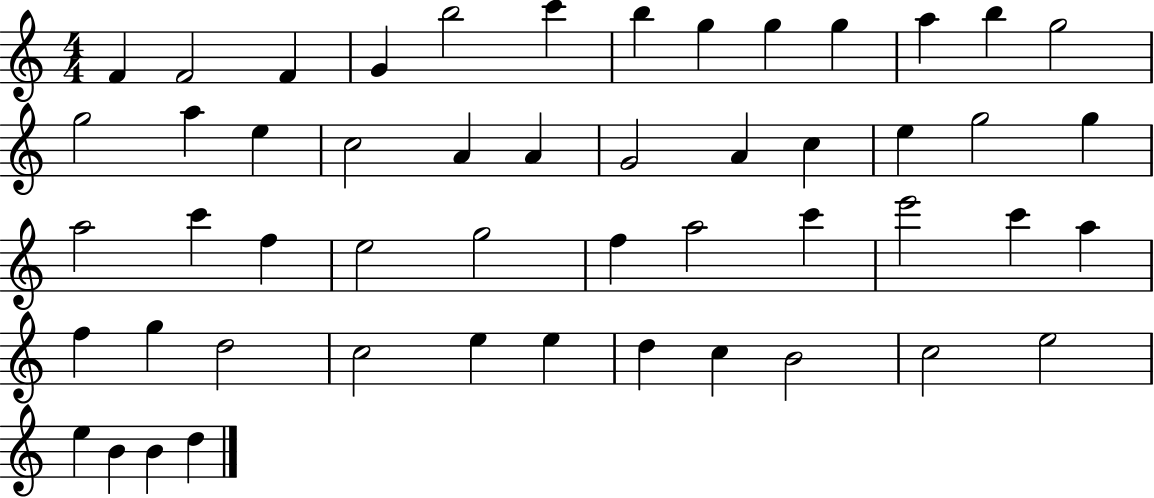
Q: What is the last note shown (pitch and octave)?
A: D5